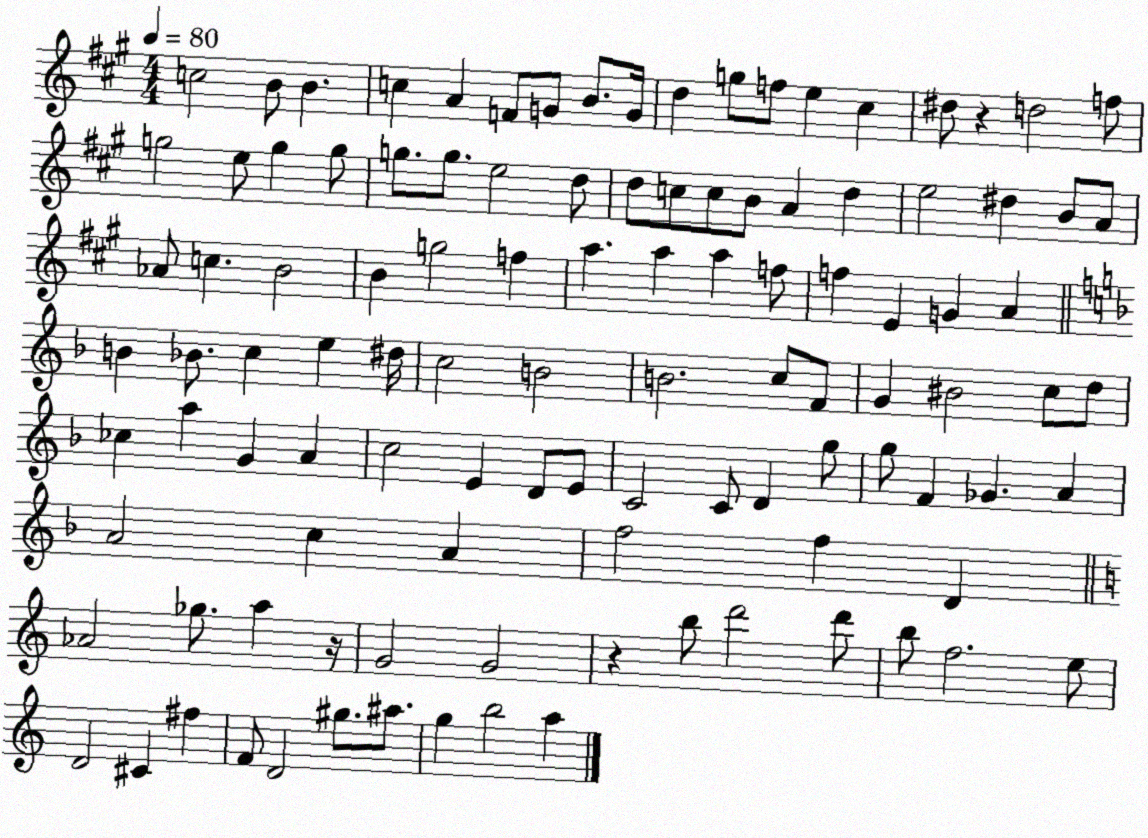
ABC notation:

X:1
T:
M:4/4
L:1/8
Q:1/4=80
K:A
=c4 B B3 | =c2 A2 =F =G B3/2 =G/2 | d2 =g =f e2 c2 | ^d z2 =d4 =f |
=g4 e =g2 =g | =g3/2 =g3/2 e4 d | d =c =c B A2 d2 | e4 ^d2 B A |
_A =c3 B4 | B2 =g4 =f2 | a3 a2 a2 =f | =f2 E2 =G2 A2 ||
K:F
=B2 _B3/2 c2 e2 ^d/2 | c4 =B4 | =B6 c F | G2 ^B4 c d |
_c2 a2 G2 A2 | c4 E2 D E | C4 C D2 g | g F2 _G3 A2 |
A4 c2 A2 | f4 f2 D2 ||
K:C
_A4 _g3/2 =a2 z/2 | G4 G4 | z2 b d'4 d' | b f6 e |
D4 ^C2 ^f2 | F D4 ^g3/2 ^a3/2 | g2 b4 a2 |]